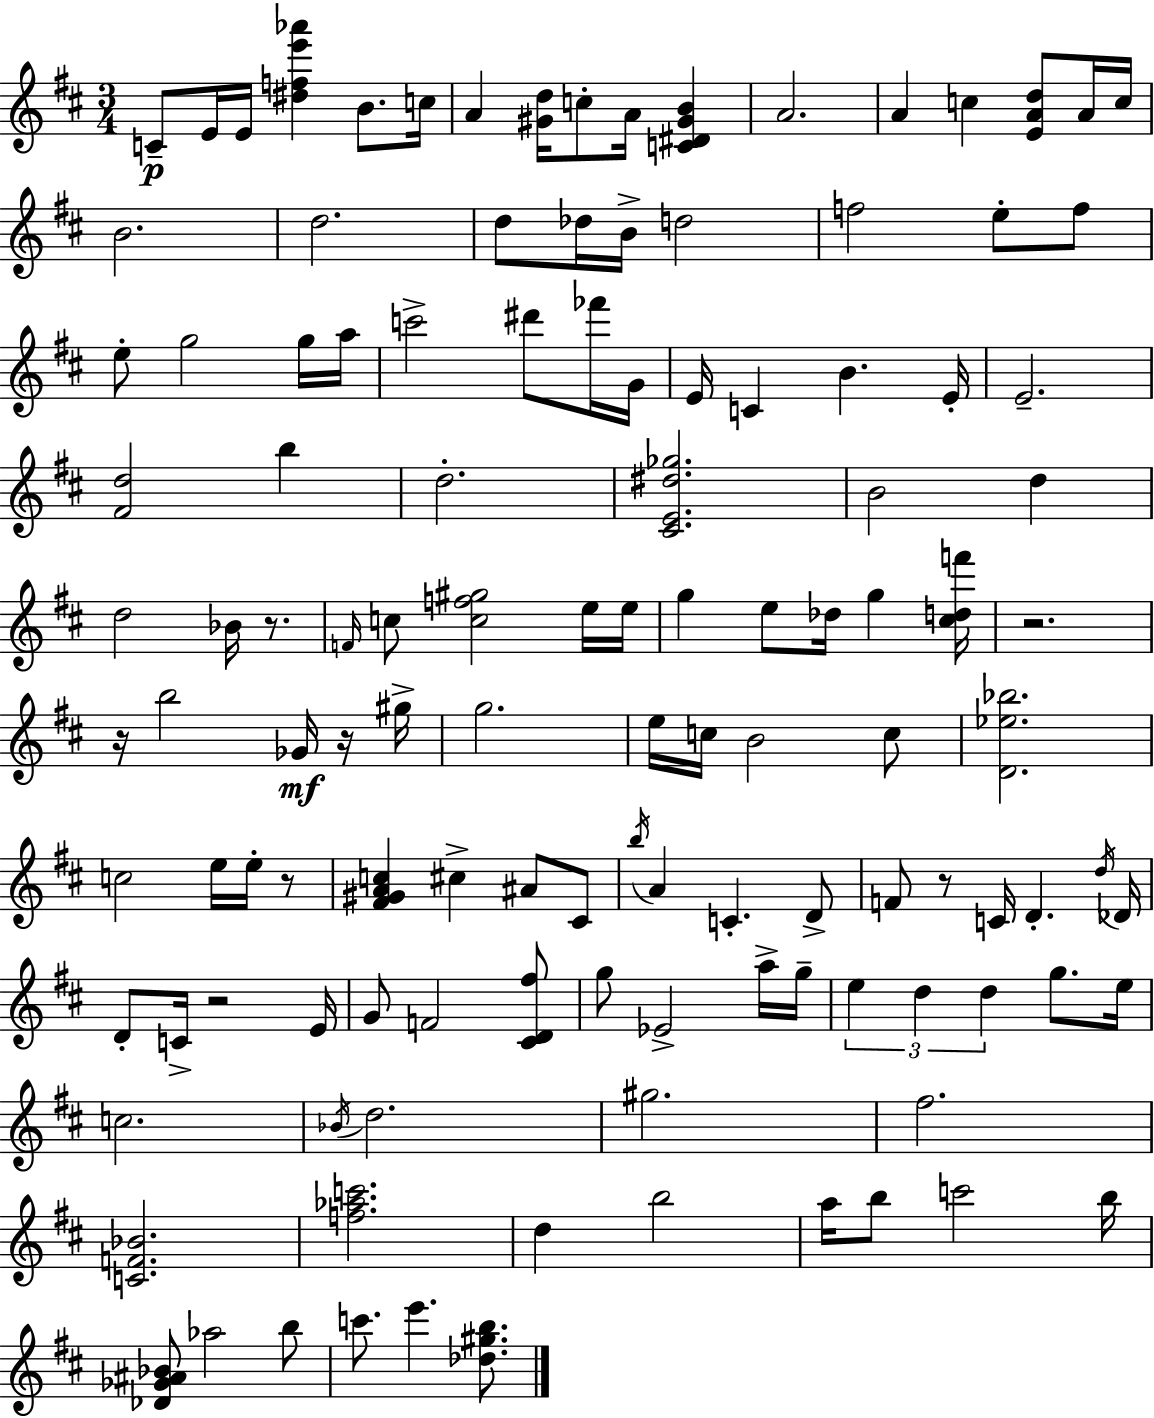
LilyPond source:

{
  \clef treble
  \numericTimeSignature
  \time 3/4
  \key d \major
  c'8--\p e'16 e'16 <dis'' f'' e''' aes'''>4 b'8. c''16 | a'4 <gis' d''>16 c''8-. a'16 <c' dis' gis' b'>4 | a'2. | a'4 c''4 <e' a' d''>8 a'16 c''16 | \break b'2. | d''2. | d''8 des''16 b'16-> d''2 | f''2 e''8-. f''8 | \break e''8-. g''2 g''16 a''16 | c'''2-> dis'''8 fes'''16 g'16 | e'16 c'4 b'4. e'16-. | e'2.-- | \break <fis' d''>2 b''4 | d''2.-. | <cis' e' dis'' ges''>2. | b'2 d''4 | \break d''2 bes'16 r8. | \grace { f'16 } c''8 <c'' f'' gis''>2 e''16 e''16 | g''4 e''8 des''16 g''4 <cis'' d'' f'''>16 | r2. | \break r16 b''2 ges'16\mf r16 gis''16-> | g''2. | e''16 c''16 b'2 c''8 | <d' ees'' bes''>2. | \break c''2 e''16 e''16-. r8 | <fis' gis' a' c''>4 cis''4-> ais'8 cis'8 | \acciaccatura { b''16 } a'4 c'4.-. d'8-> | f'8 r8 c'16 d'4.-. \acciaccatura { d''16 } des'16 | \break d'8-. c'16-> r2 e'16 | g'8 f'2 <cis' d' fis''>8 | g''8 ees'2-> a''16-> g''16-- | \tuplet 3/2 { e''4 d''4 d''4 } g''8. e''16 | \break c''2. | \acciaccatura { bes'16 } d''2. | gis''2. | fis''2. | \break <c' f' bes'>2. | <f'' aes'' c'''>2. | d''4 b''2 | a''16 b''8 c'''2 b''16 | \break <des' ges' ais' bes'>8 aes''2 b''8 | c'''8. e'''4. <des'' gis'' b''>8. | \bar "|."
}